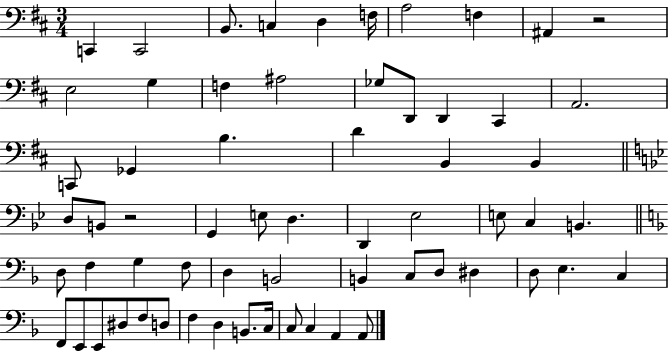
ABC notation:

X:1
T:
M:3/4
L:1/8
K:D clef=bass
=C,,2 =C,,4 | B,,3/2 =C,2 D,2 =F,/2 | A,4 =F,2 | ^A,,2 z4 |
E,4 G,2 | =F,2 ^A,4 | _G, D,, D,,2 C,,2 | A,,6 |
=C,, _G,,2 B,3 | D2 B,,2 B,,2 ||
K:Bb clef=bass
D, =B,, z4 | G,,2 =E, D,3 | D,,2 E,4 | =E, C,2 =B,,3 ||
K:F clef=bass
D, F,2 G,2 F, | D,2 =B,,4 | =B,,2 C, D, ^D,2 | D, E,3 C,2 |
F,, E,, E,, ^D, F, =D, | F,2 D,2 =B,,3/2 C,/2 | C, C,2 A,,2 A,, |]